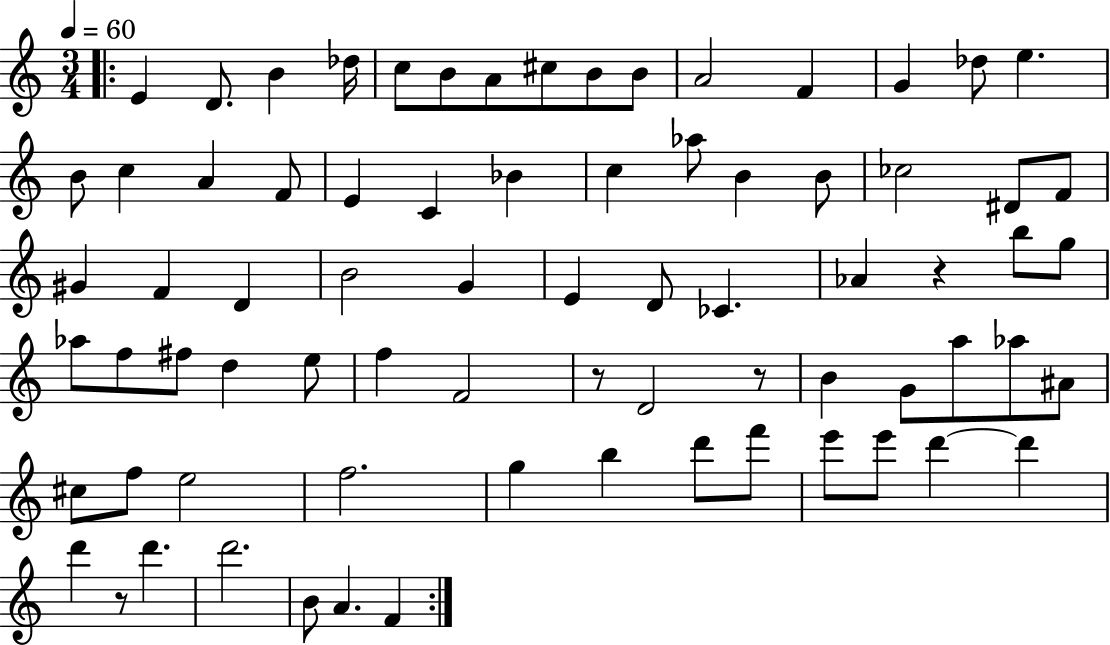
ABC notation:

X:1
T:
M:3/4
L:1/8
Q:1/4=60
K:C
|: E2 D3/2 B2 _d/2 | c B A ^c B B | A4 F2 | G2 _d e3 |
B c2 A2 F | E2 C2 _B2 | c2 _a B2 B | _c4 ^D F |
^G2 F2 D2 | B4 G2 | E2 D _C3 | _A2 z2 b g |
_a f ^f d2 e | f2 F4 | z D4 z | B2 G a _a ^A |
^c f e4 | f6 | g2 b2 d' f' | e' e' d'2- d'2 |
d'2 z d'3 | d'6 | B A3 F2 :|